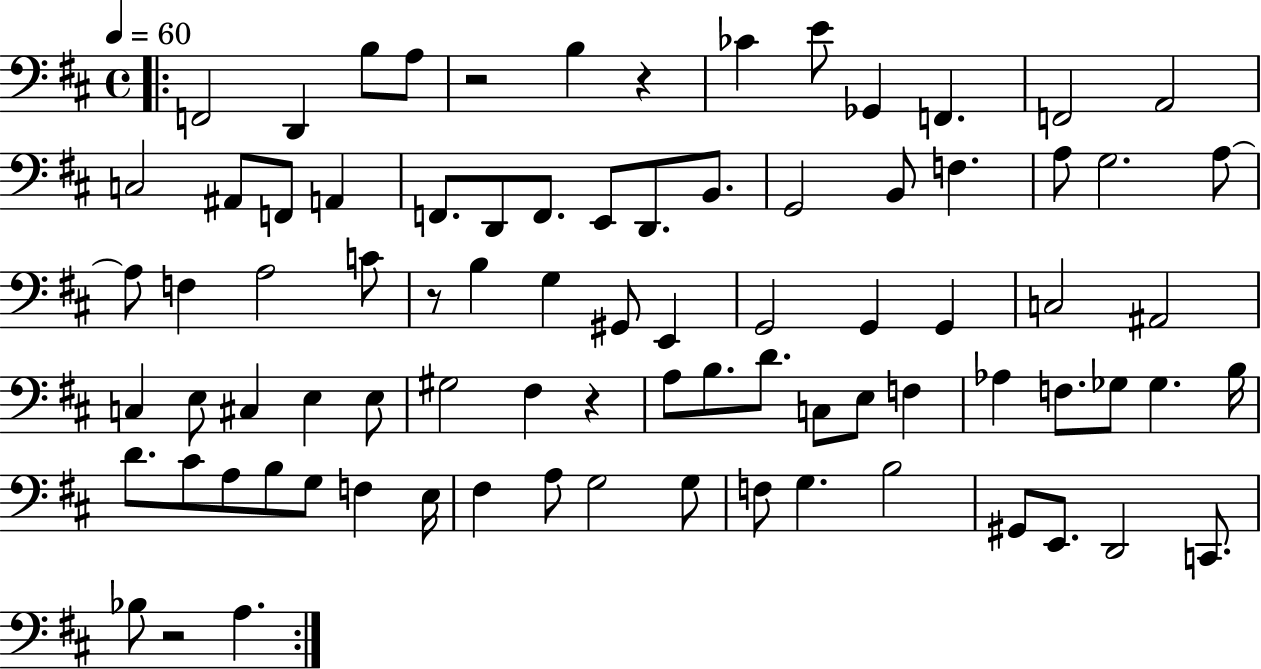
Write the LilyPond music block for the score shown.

{
  \clef bass
  \time 4/4
  \defaultTimeSignature
  \key d \major
  \tempo 4 = 60
  \repeat volta 2 { \bar ".|:" f,2 d,4 b8 a8 | r2 b4 r4 | ces'4 e'8 ges,4 f,4. | f,2 a,2 | \break c2 ais,8 f,8 a,4 | f,8. d,8 f,8. e,8 d,8. b,8. | g,2 b,8 f4. | a8 g2. a8~ | \break a8 f4 a2 c'8 | r8 b4 g4 gis,8 e,4 | g,2 g,4 g,4 | c2 ais,2 | \break c4 e8 cis4 e4 e8 | gis2 fis4 r4 | a8 b8. d'8. c8 e8 f4 | aes4 f8. ges8 ges4. b16 | \break d'8. cis'8 a8 b8 g8 f4 e16 | fis4 a8 g2 g8 | f8 g4. b2 | gis,8 e,8. d,2 c,8. | \break bes8 r2 a4. | }
}